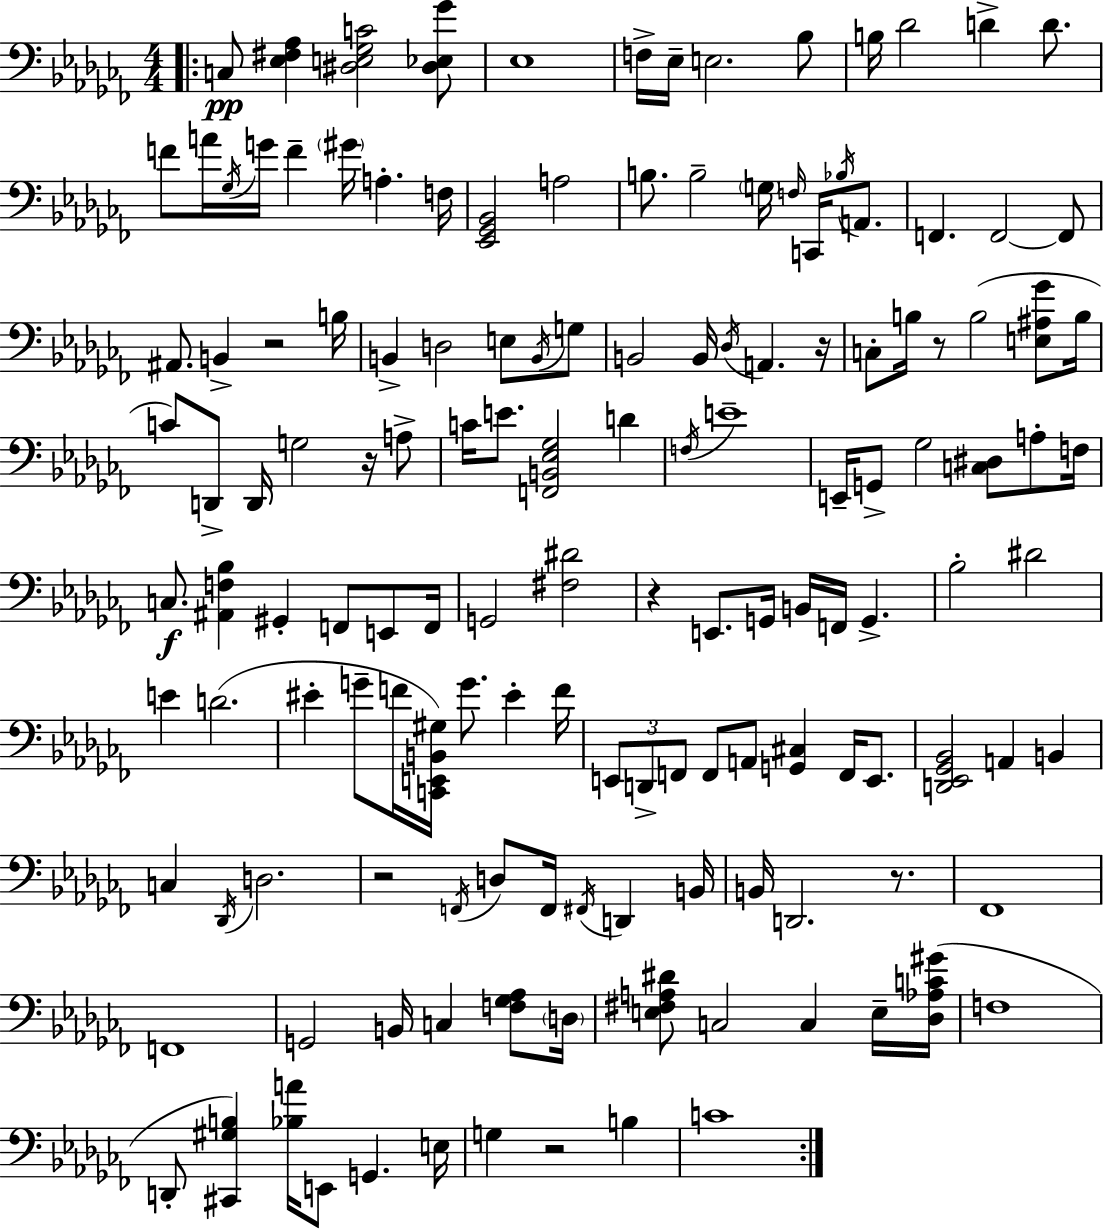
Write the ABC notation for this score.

X:1
T:
M:4/4
L:1/8
K:Abm clef=bass
|: !pp!=C, [E,^F,A,]2 [^D,=E,G,=C]4 [^D,_E,G] | E,8 | !accent!=F,/2 !tenuto!E,/2 =E,6 B, | =B,/2 D4 !accent!=D2 =D3/2 |
=F =A/2 {/G,/2} =G/2 !tenuto!=F2 ^G/2 .=A,3 =F,/2 | [E,,G,,B,,]4 =A,4 | =B,3/2 !tenuto!=B,4 =G,/2 {=F,/2} =C,,/2 {/_B,/2} =A,,3/2 | =F,,3 =F,,4- =F,, |
^A,,3/2 !accent!=B,,2 z4 =B,/2 | !accent!=B,,2 =D,4 =E, {/=B,,/2} =G, | =B,,4 =B,,/2 {/D,/2} =A,,3 z/2 | .=C, =B,/2 z (=B,4 [=E,^A,G] =B,/2 |
=C) !accent!=D,, =D,,/2 =G,4 z/2 !accent!=A, | =C/2 =E3/2 [=F,,=B,,_E,G,]4 =D2 | {/=F,/2} !tenuto!=E8 | !tenuto!=E,,/2 !accent!=G,, _G,4 [=C,^D,] .=A, =F,/2 |
!f!=C,3/2 [^A,,=F,B,]2 .^G,,2 =F,, =E,, =F,,/2 | =G,,4 [^F,^D]4 | z2 =E,,3/2 =G,,/2 =B,,/2 =F,,/2 !accent!=G,,3 | .B,4 ^D4 |
=E2 (=D6 | .^E2 !tenuto!=G =F/2 [=C,,=E,,=B,,^G,]/2) =G3/2 .^E2 =F/2 | (3=E,, !accent!=D,, =F,, =F,, =A,, [=G,,^C,]2 =F,,/2 =E,,3/2 | [=D,,E,,G,,B,,]4 =A,,2 =B,,2 |
=C,2 {/D,,/2} =D,6 | z4 {/=F,,/2} =D, =F,,/2 {/^F,,/2} =D,,2 =B,,/2 | =B,,/2 =D,,6 z3/2 | F,,8 |
=F,,8 | =G,,4 =B,,/2 =C,2 [=F,_G,A,] =D,/2 | [=E,^F,=A,^D] =C,4 =C,2 !tenuto!=E,/2 ([_D,_A,=C^G]/2 | =F,8 |
.=D,, [^C,,^G,=B,]2) [_B,=A]/2 =E,, =G,,3 =E,/2 | =G,2 z4 =B,2 | =C8 :|